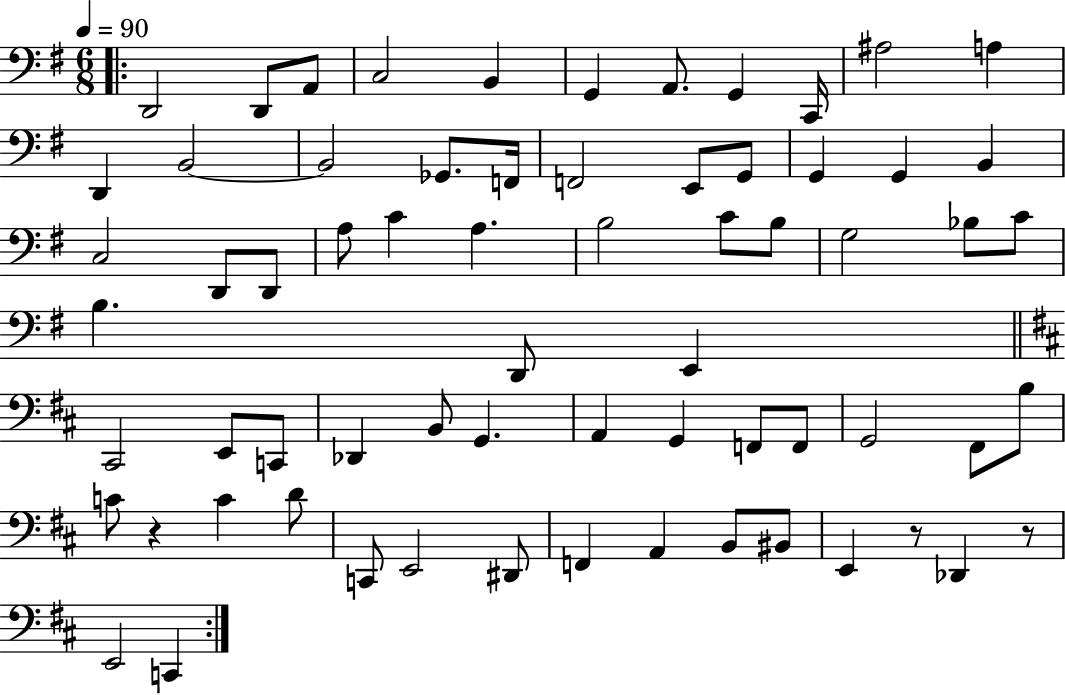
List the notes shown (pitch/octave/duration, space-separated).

D2/h D2/e A2/e C3/h B2/q G2/q A2/e. G2/q C2/s A#3/h A3/q D2/q B2/h B2/h Gb2/e. F2/s F2/h E2/e G2/e G2/q G2/q B2/q C3/h D2/e D2/e A3/e C4/q A3/q. B3/h C4/e B3/e G3/h Bb3/e C4/e B3/q. D2/e E2/q C#2/h E2/e C2/e Db2/q B2/e G2/q. A2/q G2/q F2/e F2/e G2/h F#2/e B3/e C4/e R/q C4/q D4/e C2/e E2/h D#2/e F2/q A2/q B2/e B#2/e E2/q R/e Db2/q R/e E2/h C2/q